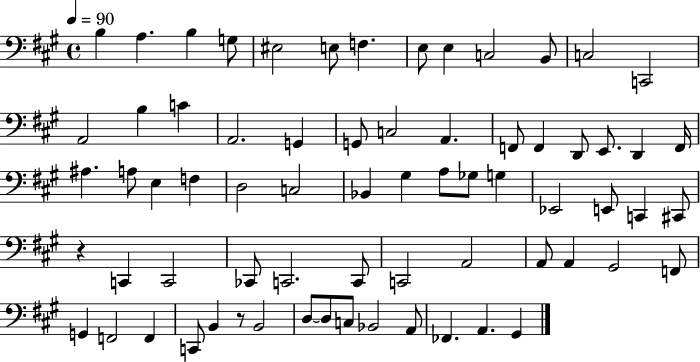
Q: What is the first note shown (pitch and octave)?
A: B3